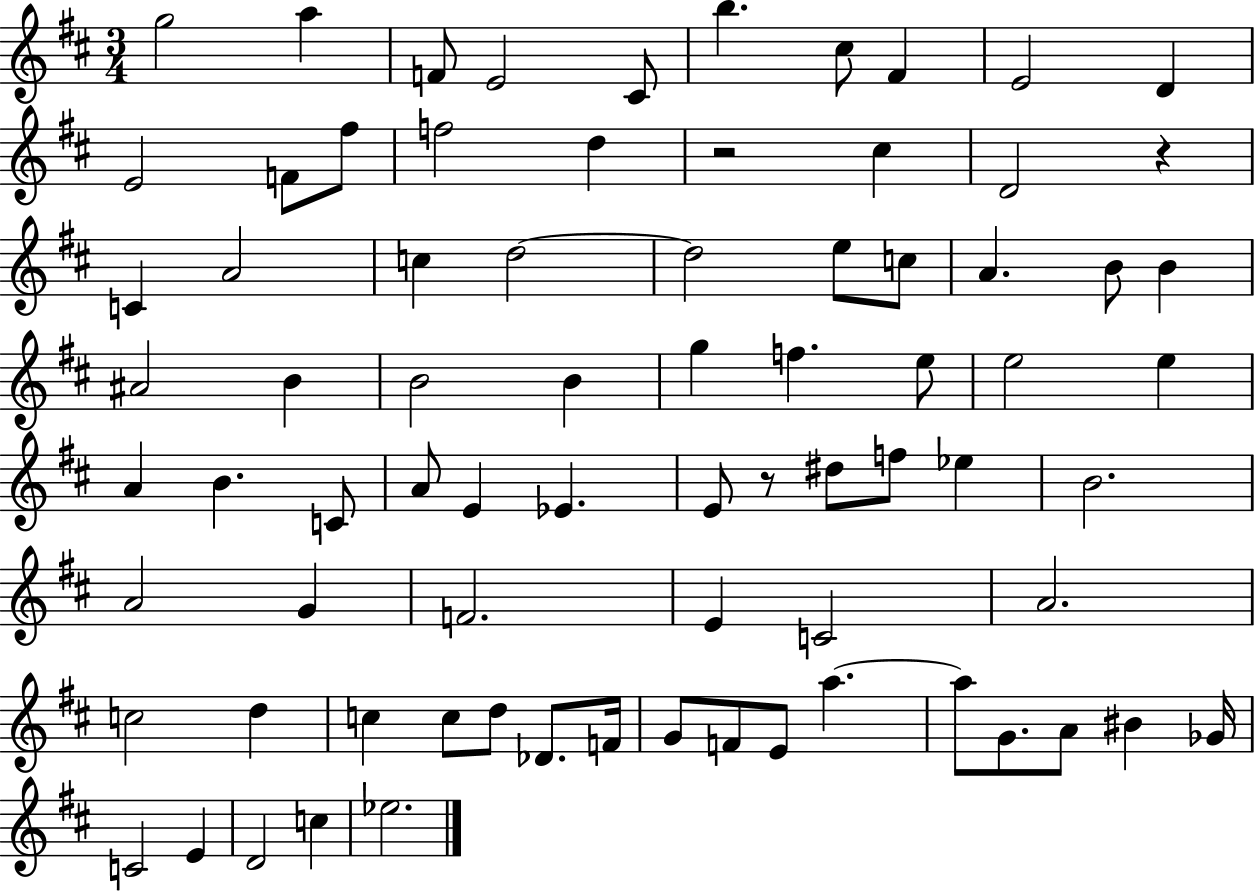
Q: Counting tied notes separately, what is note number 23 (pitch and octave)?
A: E5